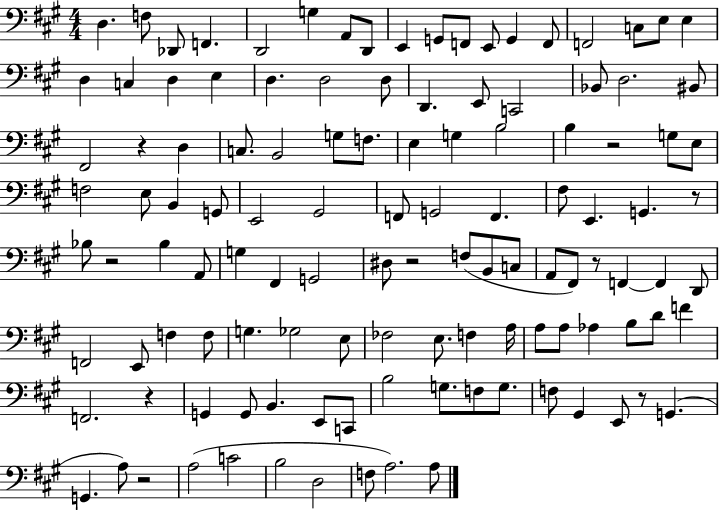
{
  \clef bass
  \numericTimeSignature
  \time 4/4
  \key a \major
  d4. f8 des,8 f,4. | d,2 g4 a,8 d,8 | e,4 g,8 f,8 e,8 g,4 f,8 | f,2 c8 e8 e4 | \break d4 c4 d4 e4 | d4. d2 d8 | d,4. e,8 c,2 | bes,8 d2. bis,8 | \break fis,2 r4 d4 | c8. b,2 g8 f8. | e4 g4 b2 | b4 r2 g8 e8 | \break f2 e8 b,4 g,8 | e,2 gis,2 | f,8 g,2 f,4. | fis8 e,4. g,4. r8 | \break bes8 r2 bes4 a,8 | g4 fis,4 g,2 | dis8 r2 f8( b,8 c8 | a,8 fis,8) r8 f,4~ f,4 d,8 | \break f,2 e,8 f4 f8 | g4. ges2 e8 | fes2 e8. f4 a16 | a8 a8 aes4 b8 d'8 f'4 | \break f,2. r4 | g,4 g,8 b,4. e,8 c,8 | b2 g8. f8 g8. | f8 gis,4 e,8 r8 g,4.( | \break g,4. a8) r2 | a2( c'2 | b2 d2 | f8 a2.) a8 | \break \bar "|."
}